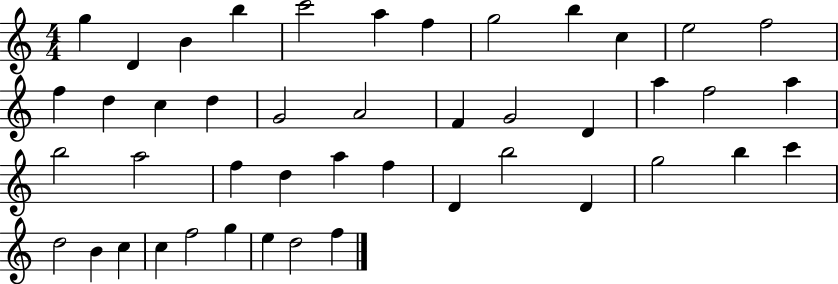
G5/q D4/q B4/q B5/q C6/h A5/q F5/q G5/h B5/q C5/q E5/h F5/h F5/q D5/q C5/q D5/q G4/h A4/h F4/q G4/h D4/q A5/q F5/h A5/q B5/h A5/h F5/q D5/q A5/q F5/q D4/q B5/h D4/q G5/h B5/q C6/q D5/h B4/q C5/q C5/q F5/h G5/q E5/q D5/h F5/q